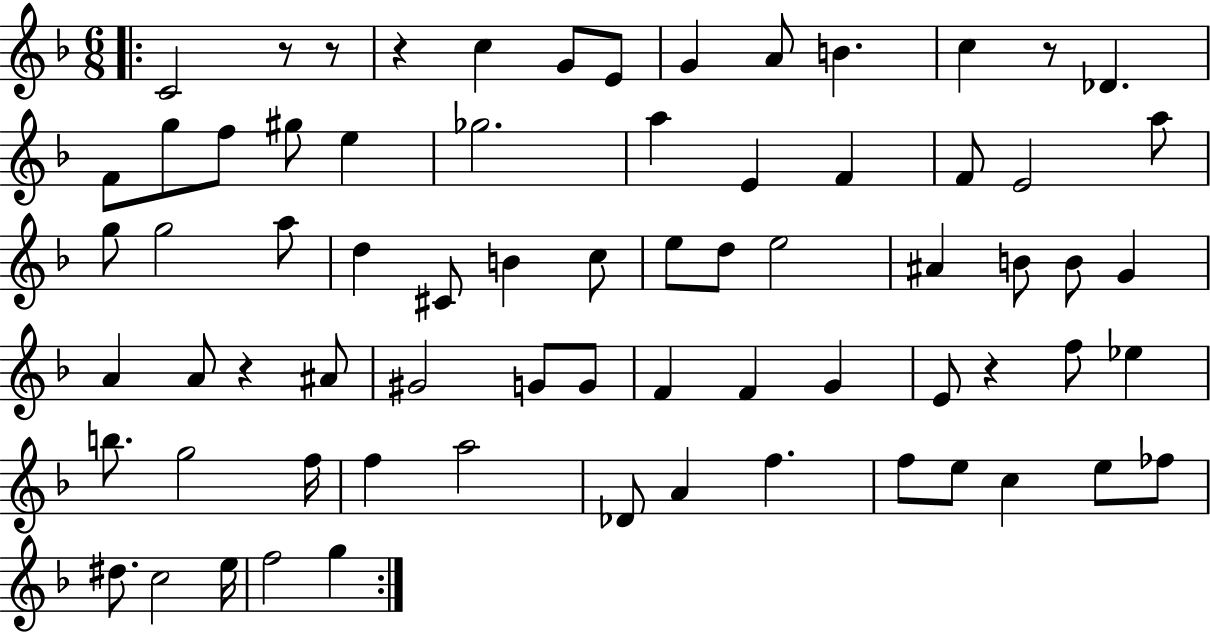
C4/h R/e R/e R/q C5/q G4/e E4/e G4/q A4/e B4/q. C5/q R/e Db4/q. F4/e G5/e F5/e G#5/e E5/q Gb5/h. A5/q E4/q F4/q F4/e E4/h A5/e G5/e G5/h A5/e D5/q C#4/e B4/q C5/e E5/e D5/e E5/h A#4/q B4/e B4/e G4/q A4/q A4/e R/q A#4/e G#4/h G4/e G4/e F4/q F4/q G4/q E4/e R/q F5/e Eb5/q B5/e. G5/h F5/s F5/q A5/h Db4/e A4/q F5/q. F5/e E5/e C5/q E5/e Fb5/e D#5/e. C5/h E5/s F5/h G5/q